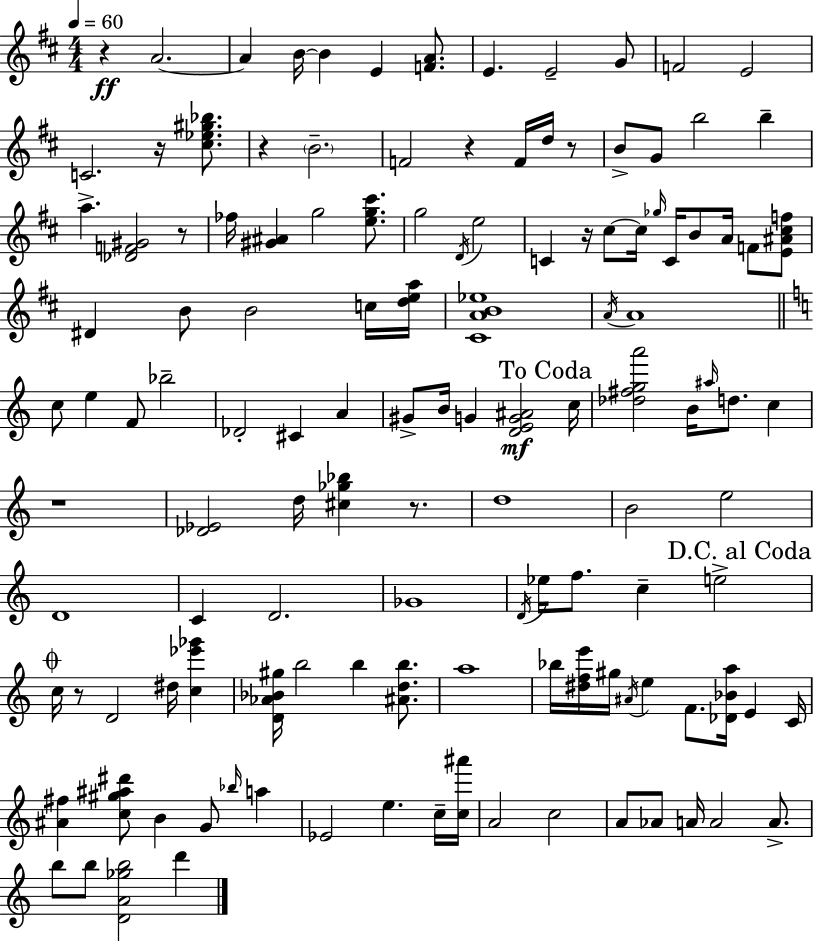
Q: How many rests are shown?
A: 10